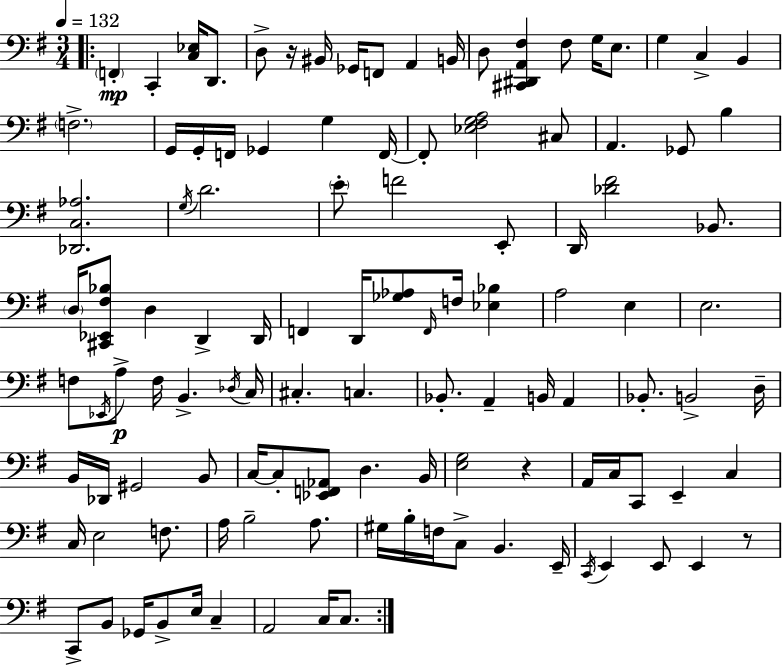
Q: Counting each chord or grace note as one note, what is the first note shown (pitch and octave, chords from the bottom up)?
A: F2